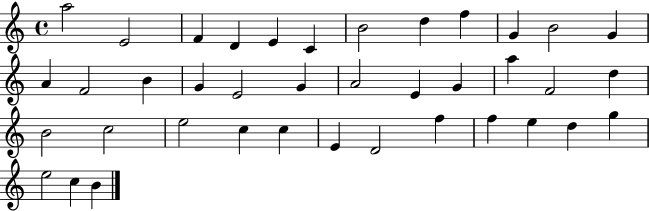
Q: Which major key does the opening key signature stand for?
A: C major